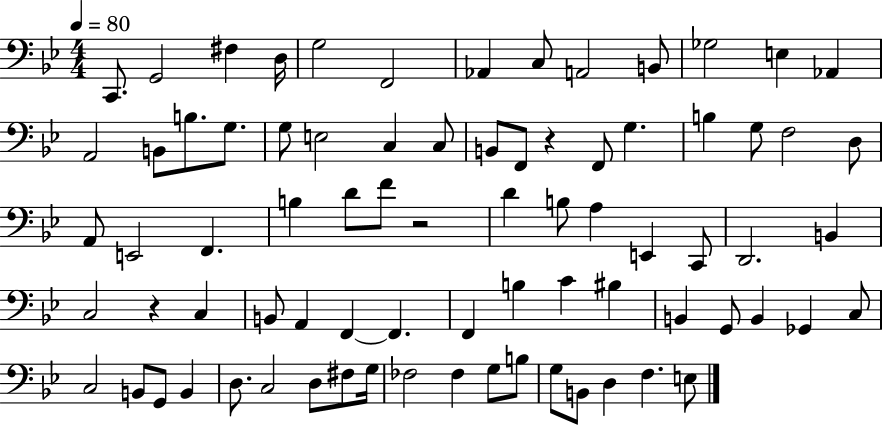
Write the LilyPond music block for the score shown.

{
  \clef bass
  \numericTimeSignature
  \time 4/4
  \key bes \major
  \tempo 4 = 80
  c,8. g,2 fis4 d16 | g2 f,2 | aes,4 c8 a,2 b,8 | ges2 e4 aes,4 | \break a,2 b,8 b8. g8. | g8 e2 c4 c8 | b,8 f,8 r4 f,8 g4. | b4 g8 f2 d8 | \break a,8 e,2 f,4. | b4 d'8 f'8 r2 | d'4 b8 a4 e,4 c,8 | d,2. b,4 | \break c2 r4 c4 | b,8 a,4 f,4~ f,4. | f,4 b4 c'4 bis4 | b,4 g,8 b,4 ges,4 c8 | \break c2 b,8 g,8 b,4 | d8. c2 d8 fis8 g16 | fes2 fes4 g8 b8 | g8 b,8 d4 f4. e8 | \break \bar "|."
}